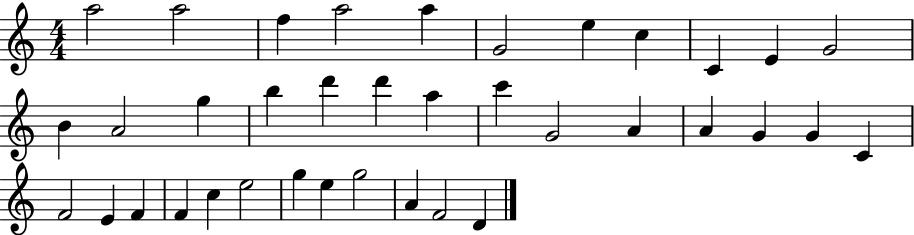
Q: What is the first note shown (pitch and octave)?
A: A5